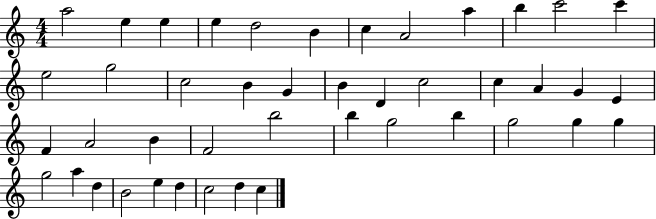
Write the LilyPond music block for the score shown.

{
  \clef treble
  \numericTimeSignature
  \time 4/4
  \key c \major
  a''2 e''4 e''4 | e''4 d''2 b'4 | c''4 a'2 a''4 | b''4 c'''2 c'''4 | \break e''2 g''2 | c''2 b'4 g'4 | b'4 d'4 c''2 | c''4 a'4 g'4 e'4 | \break f'4 a'2 b'4 | f'2 b''2 | b''4 g''2 b''4 | g''2 g''4 g''4 | \break g''2 a''4 d''4 | b'2 e''4 d''4 | c''2 d''4 c''4 | \bar "|."
}